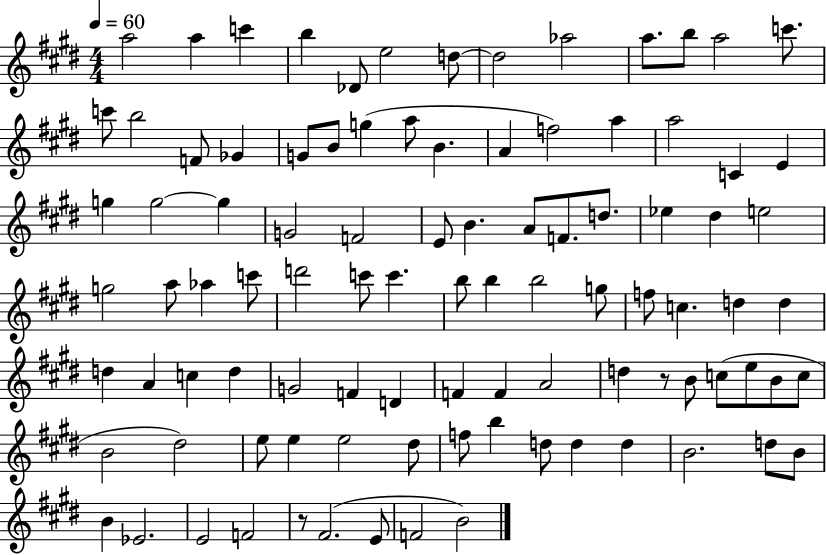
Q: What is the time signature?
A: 4/4